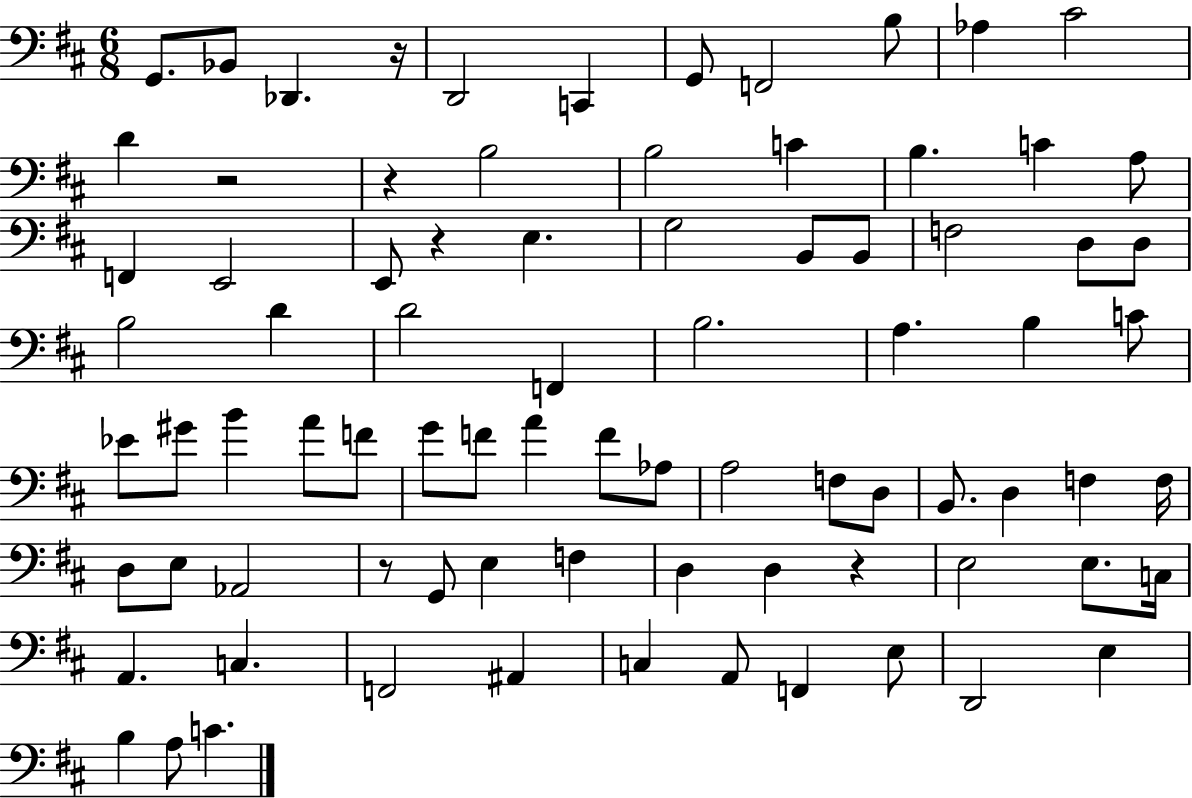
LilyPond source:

{
  \clef bass
  \numericTimeSignature
  \time 6/8
  \key d \major
  g,8. bes,8 des,4. r16 | d,2 c,4 | g,8 f,2 b8 | aes4 cis'2 | \break d'4 r2 | r4 b2 | b2 c'4 | b4. c'4 a8 | \break f,4 e,2 | e,8 r4 e4. | g2 b,8 b,8 | f2 d8 d8 | \break b2 d'4 | d'2 f,4 | b2. | a4. b4 c'8 | \break ees'8 gis'8 b'4 a'8 f'8 | g'8 f'8 a'4 f'8 aes8 | a2 f8 d8 | b,8. d4 f4 f16 | \break d8 e8 aes,2 | r8 g,8 e4 f4 | d4 d4 r4 | e2 e8. c16 | \break a,4. c4. | f,2 ais,4 | c4 a,8 f,4 e8 | d,2 e4 | \break b4 a8 c'4. | \bar "|."
}